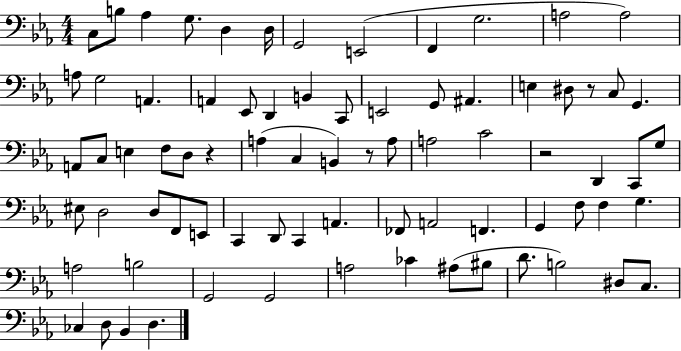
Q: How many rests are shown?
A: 4